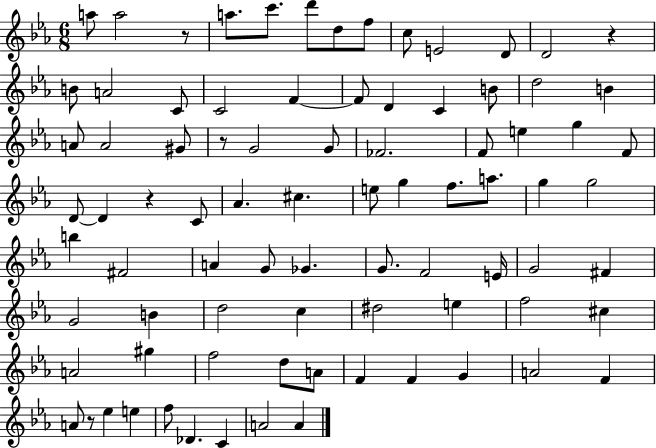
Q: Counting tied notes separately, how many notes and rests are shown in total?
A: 84